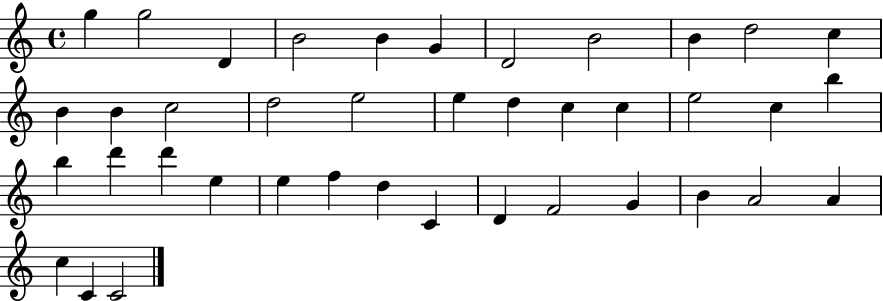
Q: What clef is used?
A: treble